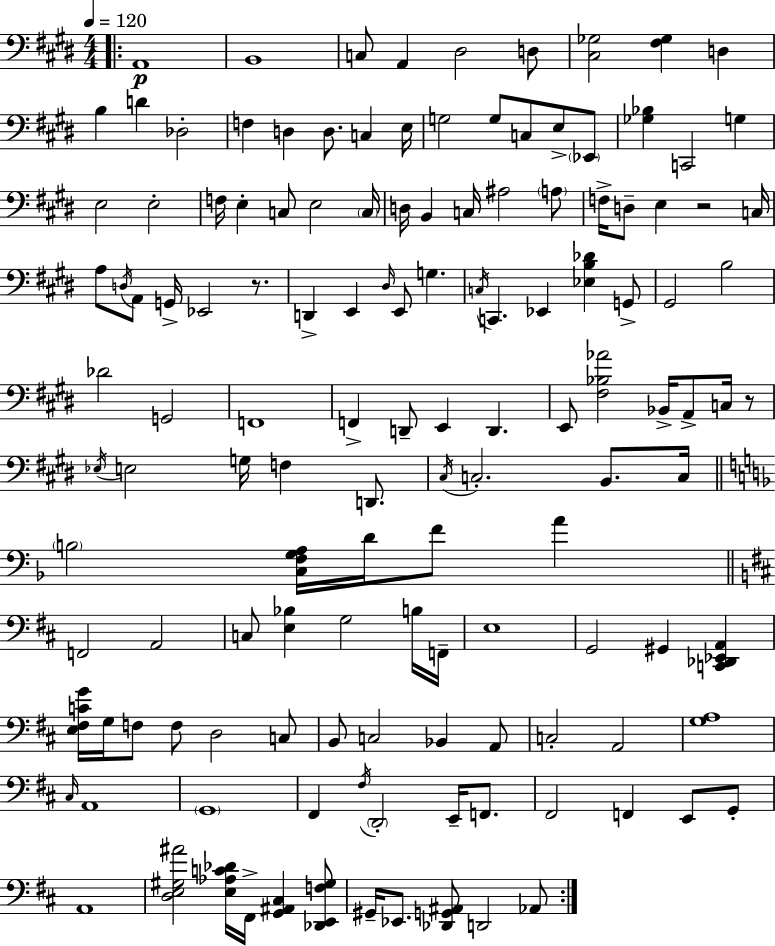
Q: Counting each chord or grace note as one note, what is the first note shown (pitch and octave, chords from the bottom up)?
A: A2